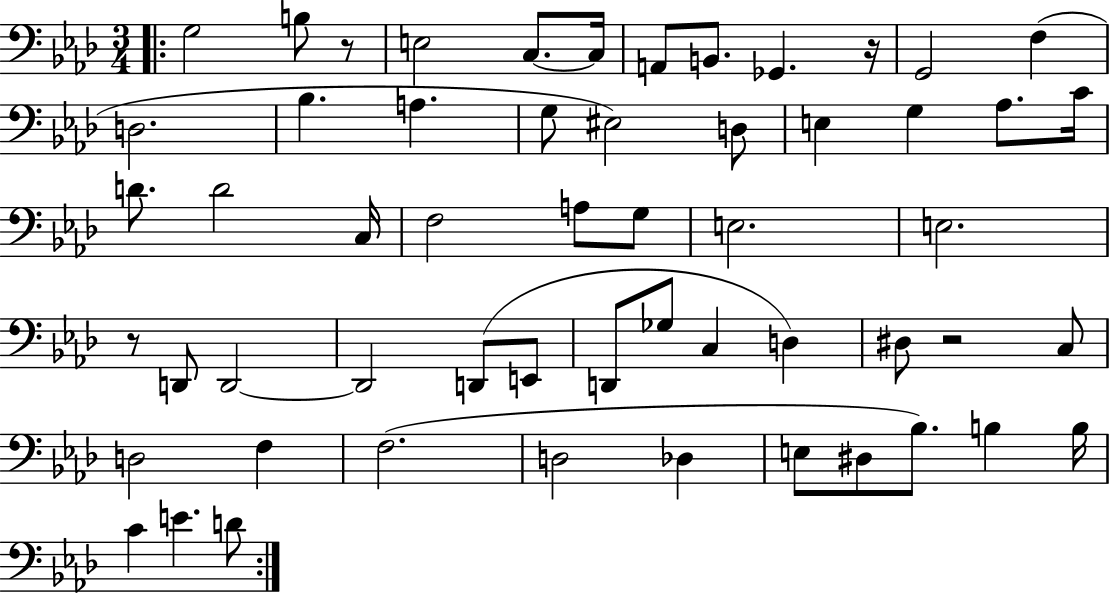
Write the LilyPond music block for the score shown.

{
  \clef bass
  \numericTimeSignature
  \time 3/4
  \key aes \major
  \repeat volta 2 { \bar ".|:" g2 b8 r8 | e2 c8.~ c16 | a,8 b,8. ges,4. r16 | g,2 f4( | \break d2. | bes4. a4. | g8 eis2) d8 | e4 g4 aes8. c'16 | \break d'8. d'2 c16 | f2 a8 g8 | e2. | e2. | \break r8 d,8 d,2~ | d,2 d,8( e,8 | d,8 ges8 c4 d4) | dis8 r2 c8 | \break d2 f4 | f2.( | d2 des4 | e8 dis8 bes8.) b4 b16 | \break c'4 e'4. d'8 | }
}